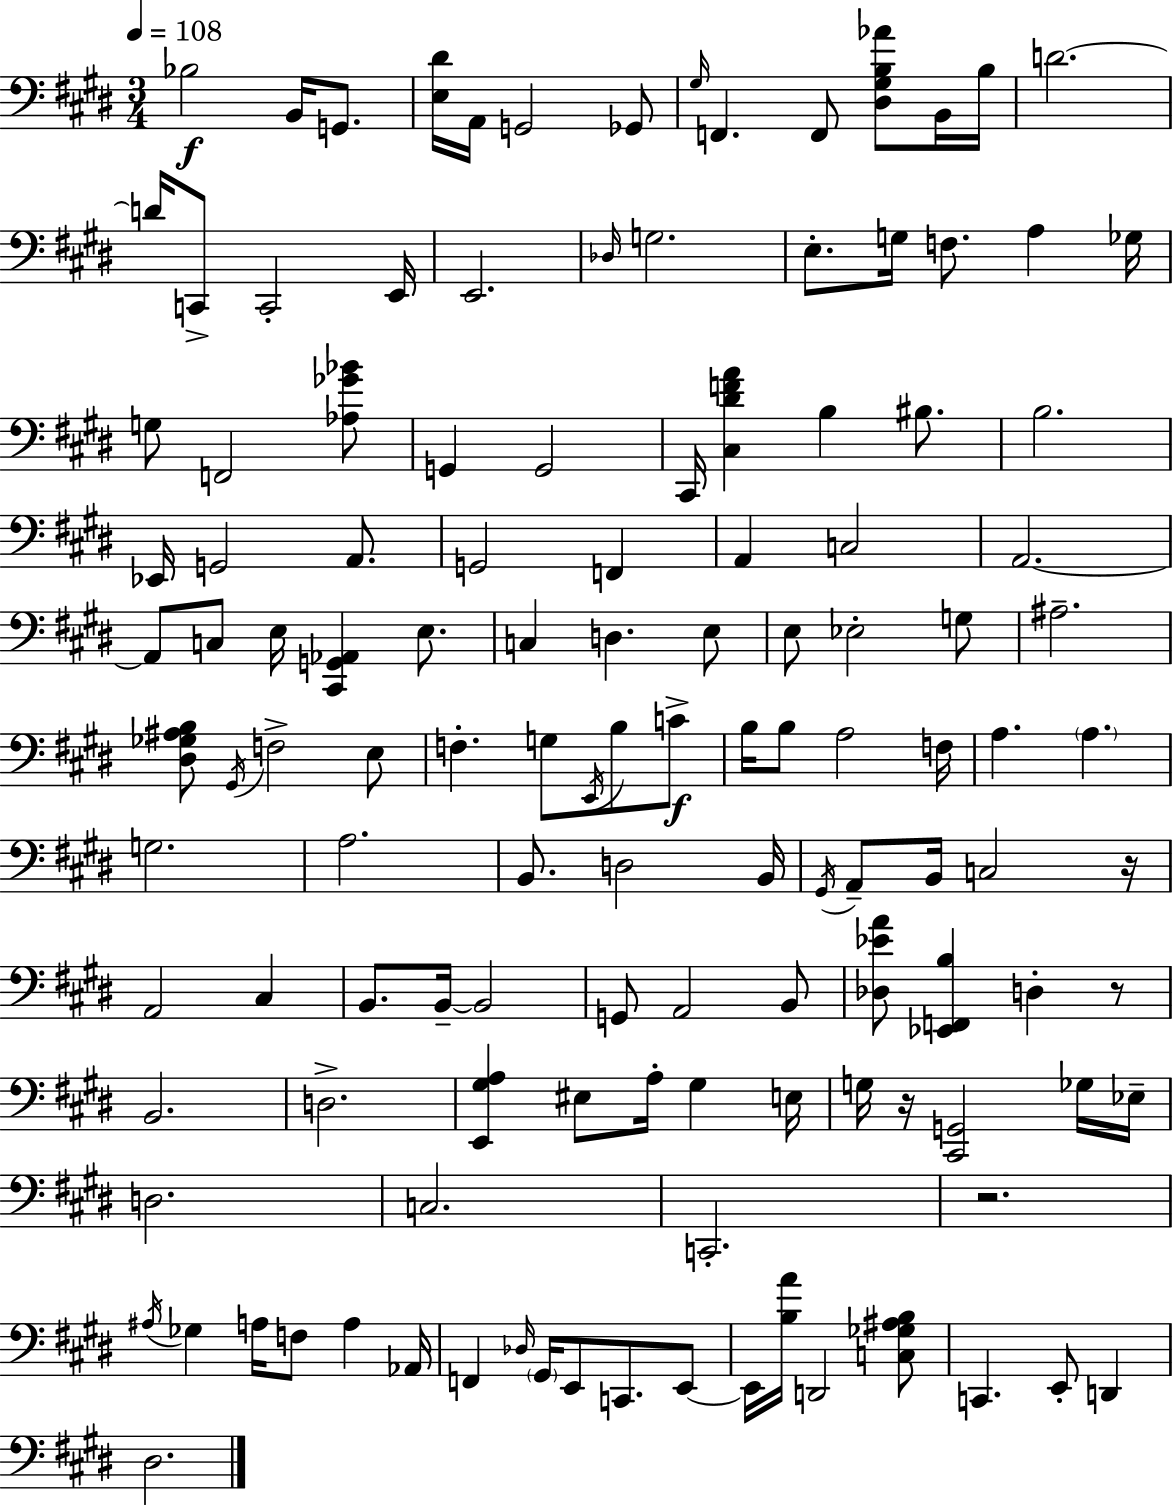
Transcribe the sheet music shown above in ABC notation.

X:1
T:
M:3/4
L:1/8
Q:1/4=108
K:E clef=bass
!f!_B,4 =B,,/2 =G,,3/2 | [E,D]/2 A,,/2 =G,,4 _G,, | {G,/2} =F,,3 =F,, [D,G,B,_A] B,,/2 B,/2 | =D6- |
=D/2 !accent!=C,, .=C,,4 E,,/2 | E,,6 | {_D,/2} =G,6 | .E,3/2 =G,/2 =F,3/2 A,2 _G,/2 |
=G, =F,,4 [_A,_G_B] | =G,,2 =G,,4 | C,,/2 [C,D=FA]2 B,2 ^B,3/2 | B,6 |
_E,,/2 =G,,4 A,,3/2 | =G,,4 =F,,2 | A,,2 =C,4 | A,,6- |
A,, =C, E,/2 [^C,,=G,,_A,,]2 E,3/2 | =C,2 =D,3 E, | E, ._E,4 =G, | !tenuto!^A,6 |
[D,_G,^A,B,] {/^G,,/2} !accent!=F,4 E, | .=F,3 =G, {/E,,/2} B, !f!!accent!=C | B,/2 B, A,4 =F,/2 | A,3 A,3 |
=G,6 | A,6 | B,,3/2 =D,4 B,,/2 | {/G,,/2} !tenuto!A,, B,,/2 =C,4 z/2 |
A,,4 C,2 | B,,3/2 !tenuto!B,,/2- B,,4 | =G,, A,,4 B,, | [_D,_EA] [_E,,=F,,B,]2 .=D,2 z |
B,,6 | !accent!=D,6 | [E,,G,A,]2 ^E, .A,/2 G,2 =E,/2 | =G,/2 z/2 [C,,=G,,]4 _G,/2 !tenuto!_E,/2 |
=D,6 | =C,6 | .=C,,6 | z6 |
{/^A,/2} _G,2 =A,/2 =F, =A,2 _A,,/2 | =F,,2 {_D,/2} G,,/2 E,, =C,,3/2 E,,- | E,,/2 [B,A]/2 =D,,4 [=C,_G,^A,B,] | =C,,3 .E,, =D,,2 |
D,6 |]